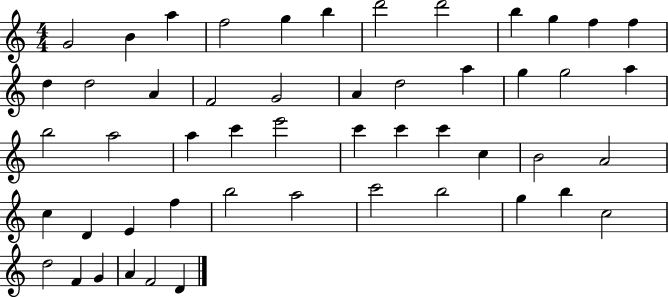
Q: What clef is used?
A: treble